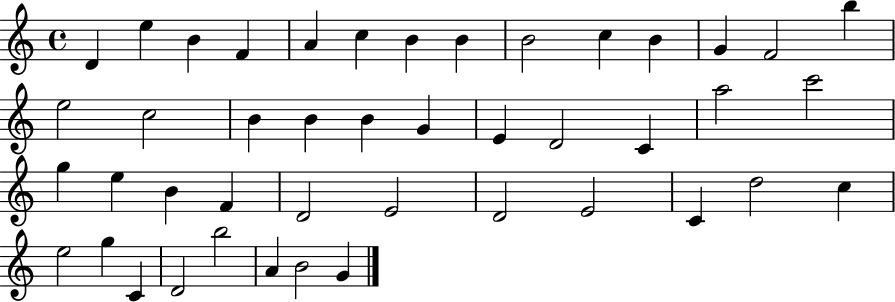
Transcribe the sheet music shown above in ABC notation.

X:1
T:
M:C
L:1/8
K:C
D2 e2 B2 F2 | A2 c2 B2 B2 | B4 c2 B2 | G2 F4 b2 |
e4 c4 | B2 B2 B2 G2 | E2 D4 C2 | a4 c'4 |
g2 e2 B2 F2 | D4 E4 | D4 E4 | C2 d4 c2 |
e4 g2 C2 | D4 b4 | A2 B4 G2 |]